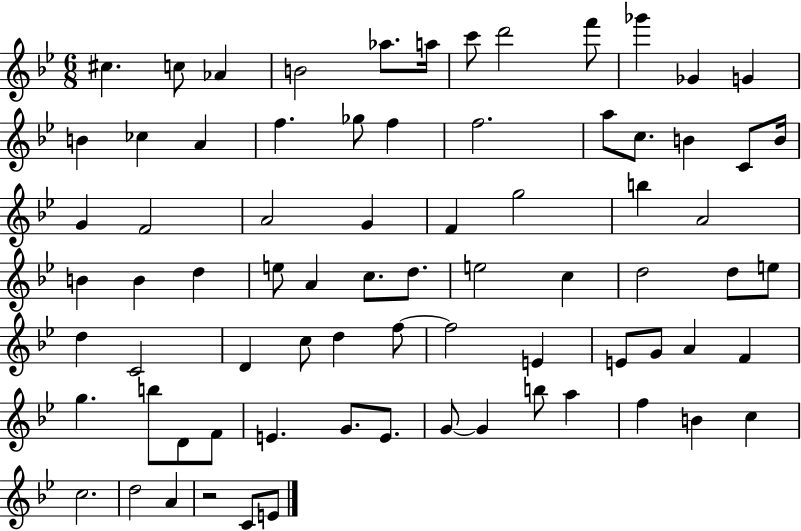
C#5/q. C5/e Ab4/q B4/h Ab5/e. A5/s C6/e D6/h F6/e Gb6/q Gb4/q G4/q B4/q Cb5/q A4/q F5/q. Gb5/e F5/q F5/h. A5/e C5/e. B4/q C4/e B4/s G4/q F4/h A4/h G4/q F4/q G5/h B5/q A4/h B4/q B4/q D5/q E5/e A4/q C5/e. D5/e. E5/h C5/q D5/h D5/e E5/e D5/q C4/h D4/q C5/e D5/q F5/e F5/h E4/q E4/e G4/e A4/q F4/q G5/q. B5/e D4/e F4/e E4/q. G4/e. E4/e. G4/e G4/q B5/e A5/q F5/q B4/q C5/q C5/h. D5/h A4/q R/h C4/e E4/e